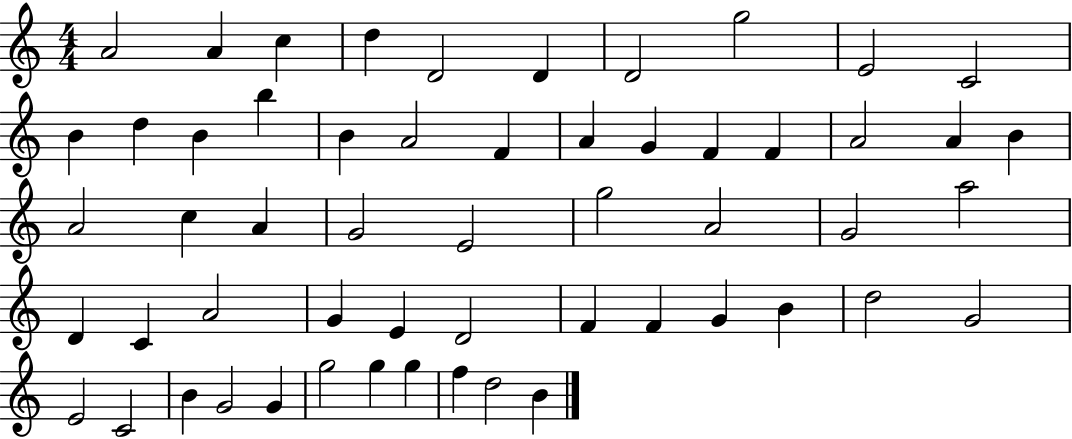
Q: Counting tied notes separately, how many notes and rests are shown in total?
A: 56